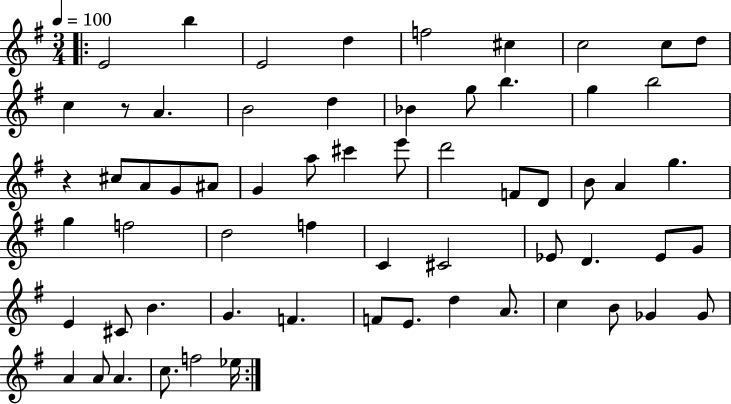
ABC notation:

X:1
T:
M:3/4
L:1/8
Q:1/4=100
K:G
|: E4 b2 | E4 d2 | =f4 ^c2 | c4 c d |
c2 z A3 | B4 d2 | _B2 g =b3 | g2 b4 |
z2 ^c A G ^A | G2 a ^c'2 e' | d'4 =F D | B A2 g3 |
g2 =f4 | d4 =f2 | C2 ^C4 | _E D3 _E G |
E2 ^C B3 | G3 =F3 | =F E3/2 d2 A3/2 | c2 B _G2 _G |
A2 A A3 | c3/2 =f4 _e/2 :|